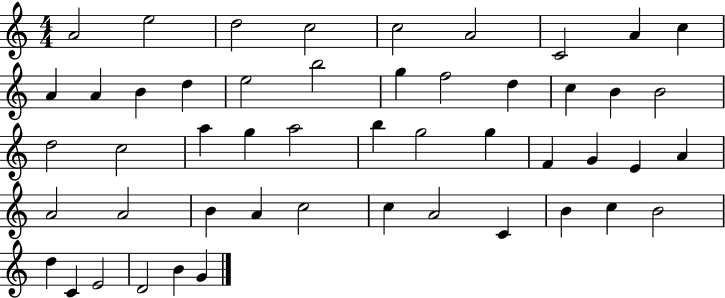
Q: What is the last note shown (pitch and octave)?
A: G4